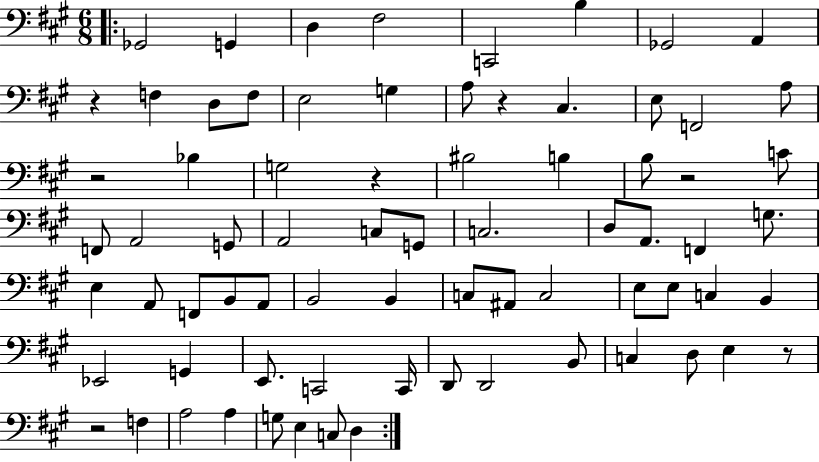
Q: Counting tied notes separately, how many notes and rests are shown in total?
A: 74